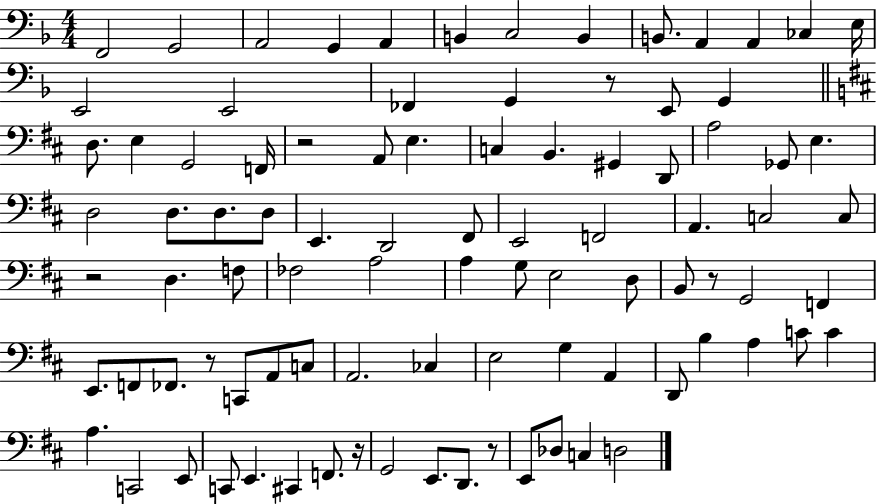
F2/h G2/h A2/h G2/q A2/q B2/q C3/h B2/q B2/e. A2/q A2/q Cb3/q E3/s E2/h E2/h Fb2/q G2/q R/e E2/e G2/q D3/e. E3/q G2/h F2/s R/h A2/e E3/q. C3/q B2/q. G#2/q D2/e A3/h Gb2/e E3/q. D3/h D3/e. D3/e. D3/e E2/q. D2/h F#2/e E2/h F2/h A2/q. C3/h C3/e R/h D3/q. F3/e Fb3/h A3/h A3/q G3/e E3/h D3/e B2/e R/e G2/h F2/q E2/e. F2/e Fb2/e. R/e C2/e A2/e C3/e A2/h. Cb3/q E3/h G3/q A2/q D2/e B3/q A3/q C4/e C4/q A3/q. C2/h E2/e C2/e E2/q. C#2/q F2/e. R/s G2/h E2/e. D2/e. R/e E2/e Db3/e C3/q D3/h